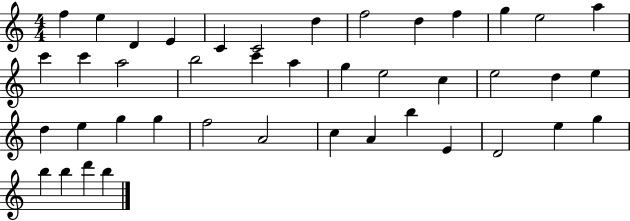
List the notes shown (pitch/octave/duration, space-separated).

F5/q E5/q D4/q E4/q C4/q C4/h D5/q F5/h D5/q F5/q G5/q E5/h A5/q C6/q C6/q A5/h B5/h C6/q A5/q G5/q E5/h C5/q E5/h D5/q E5/q D5/q E5/q G5/q G5/q F5/h A4/h C5/q A4/q B5/q E4/q D4/h E5/q G5/q B5/q B5/q D6/q B5/q